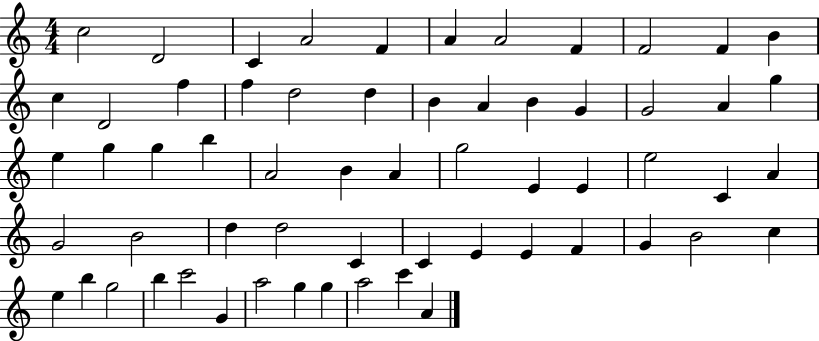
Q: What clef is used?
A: treble